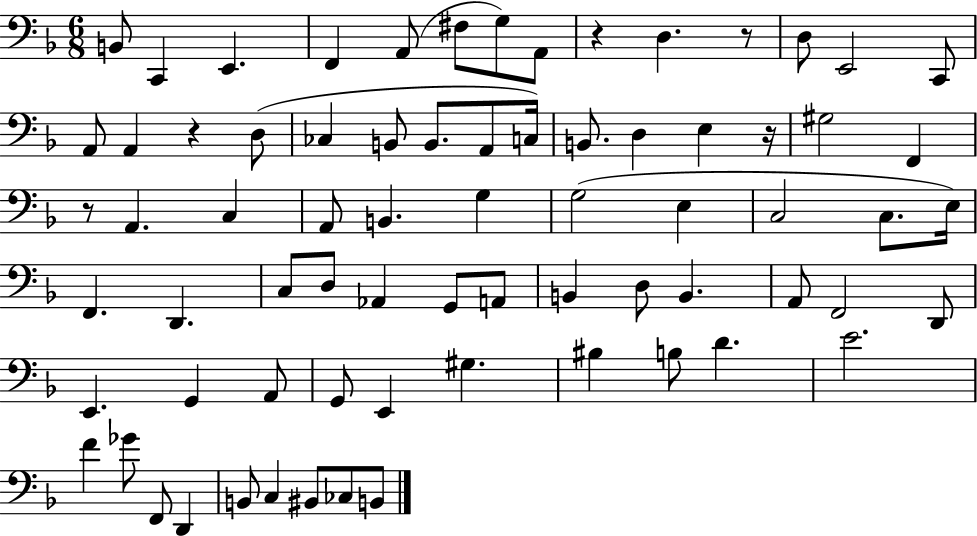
B2/e C2/q E2/q. F2/q A2/e F#3/e G3/e A2/e R/q D3/q. R/e D3/e E2/h C2/e A2/e A2/q R/q D3/e Cb3/q B2/e B2/e. A2/e C3/s B2/e. D3/q E3/q R/s G#3/h F2/q R/e A2/q. C3/q A2/e B2/q. G3/q G3/h E3/q C3/h C3/e. E3/s F2/q. D2/q. C3/e D3/e Ab2/q G2/e A2/e B2/q D3/e B2/q. A2/e F2/h D2/e E2/q. G2/q A2/e G2/e E2/q G#3/q. B#3/q B3/e D4/q. E4/h. F4/q Gb4/e F2/e D2/q B2/e C3/q B#2/e Cb3/e B2/e